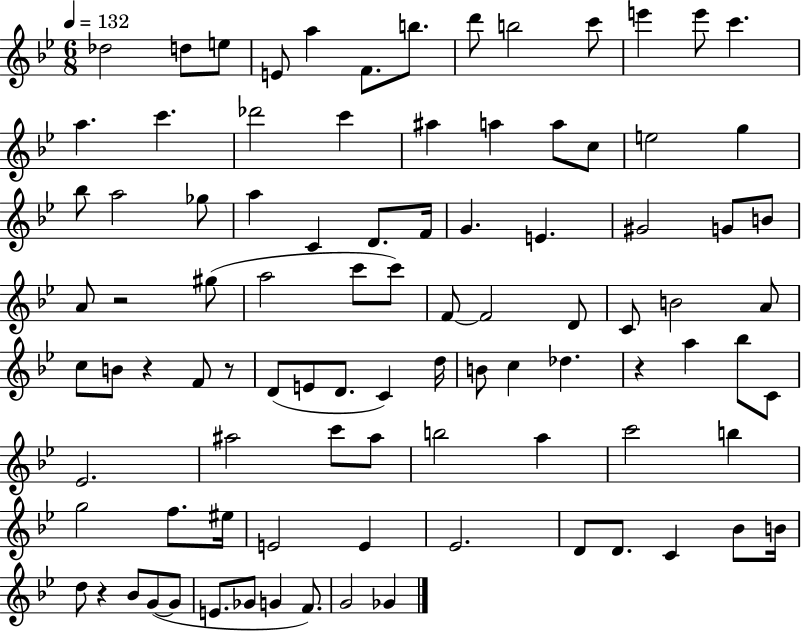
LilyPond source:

{
  \clef treble
  \numericTimeSignature
  \time 6/8
  \key bes \major
  \tempo 4 = 132
  des''2 d''8 e''8 | e'8 a''4 f'8. b''8. | d'''8 b''2 c'''8 | e'''4 e'''8 c'''4. | \break a''4. c'''4. | des'''2 c'''4 | ais''4 a''4 a''8 c''8 | e''2 g''4 | \break bes''8 a''2 ges''8 | a''4 c'4 d'8. f'16 | g'4. e'4. | gis'2 g'8 b'8 | \break a'8 r2 gis''8( | a''2 c'''8 c'''8) | f'8~ f'2 d'8 | c'8 b'2 a'8 | \break c''8 b'8 r4 f'8 r8 | d'8( e'8 d'8. c'4) d''16 | b'8 c''4 des''4. | r4 a''4 bes''8 c'8 | \break ees'2. | ais''2 c'''8 ais''8 | b''2 a''4 | c'''2 b''4 | \break g''2 f''8. eis''16 | e'2 e'4 | ees'2. | d'8 d'8. c'4 bes'8 b'16 | \break d''8 r4 bes'8 g'8~( g'8 | e'8. ges'8 g'4 f'8.) | g'2 ges'4 | \bar "|."
}